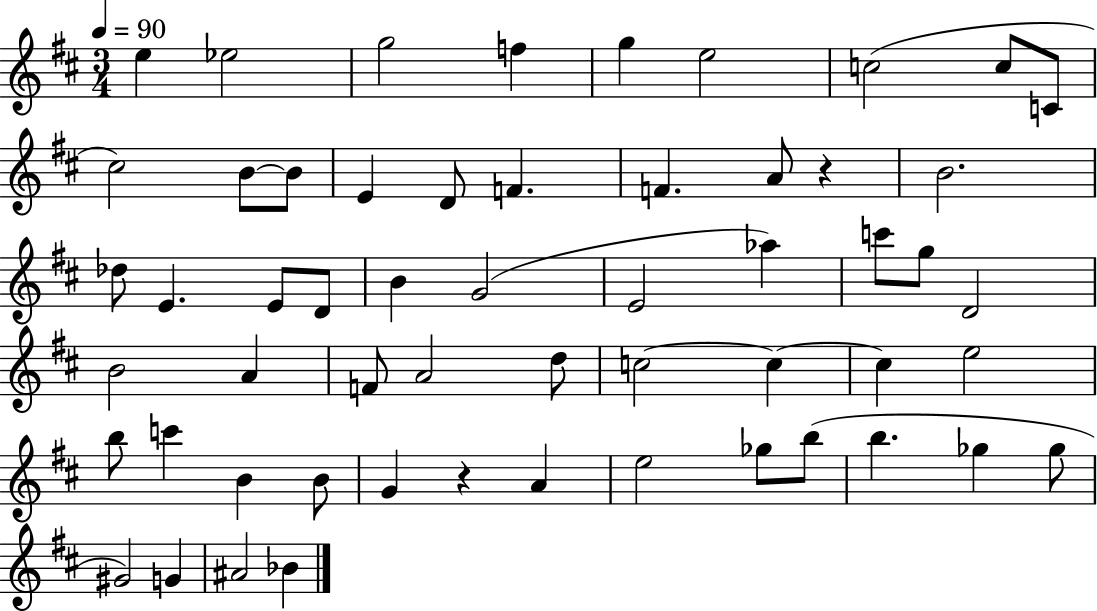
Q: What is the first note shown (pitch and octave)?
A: E5